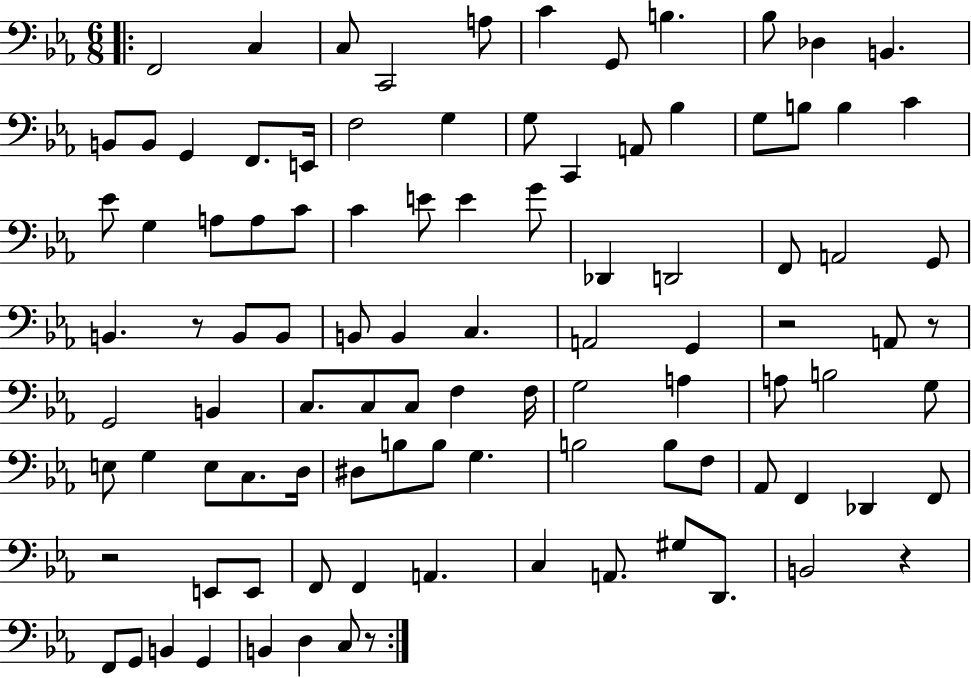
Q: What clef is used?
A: bass